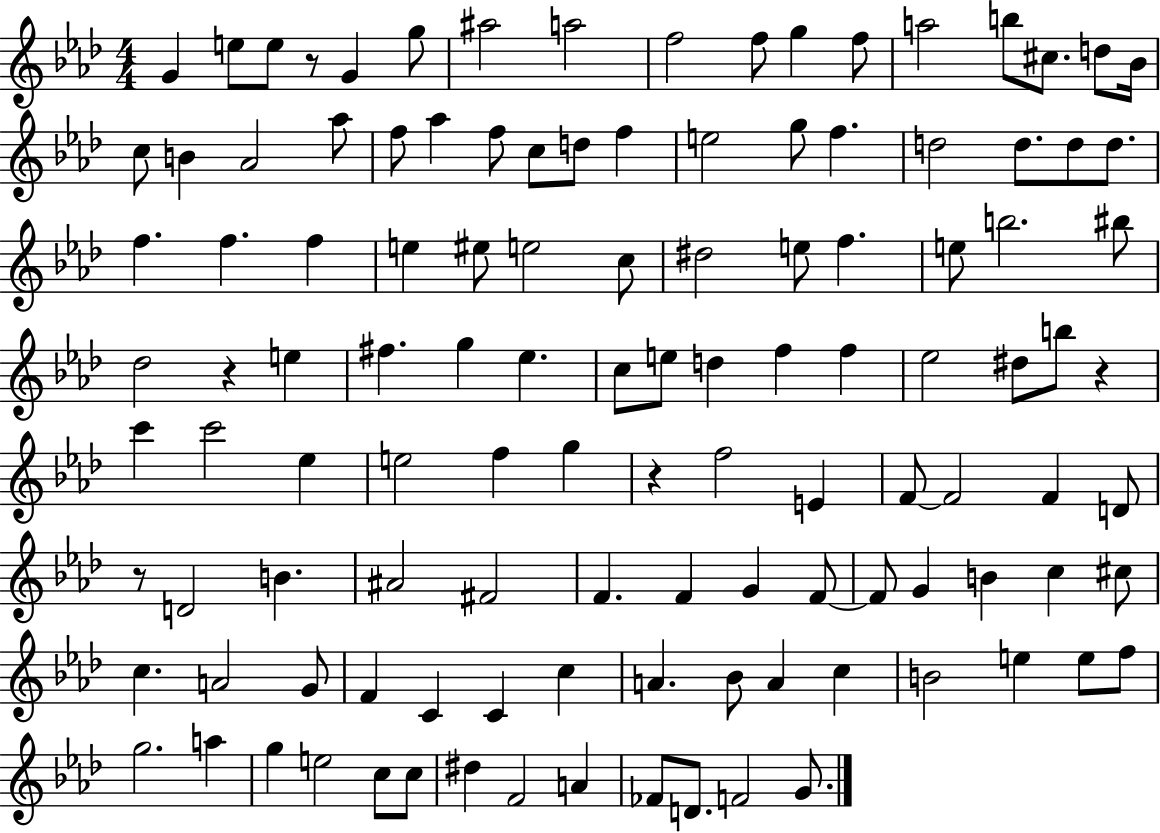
G4/q E5/e E5/e R/e G4/q G5/e A#5/h A5/h F5/h F5/e G5/q F5/e A5/h B5/e C#5/e. D5/e Bb4/s C5/e B4/q Ab4/h Ab5/e F5/e Ab5/q F5/e C5/e D5/e F5/q E5/h G5/e F5/q. D5/h D5/e. D5/e D5/e. F5/q. F5/q. F5/q E5/q E#5/e E5/h C5/e D#5/h E5/e F5/q. E5/e B5/h. B#5/e Db5/h R/q E5/q F#5/q. G5/q Eb5/q. C5/e E5/e D5/q F5/q F5/q Eb5/h D#5/e B5/e R/q C6/q C6/h Eb5/q E5/h F5/q G5/q R/q F5/h E4/q F4/e F4/h F4/q D4/e R/e D4/h B4/q. A#4/h F#4/h F4/q. F4/q G4/q F4/e F4/e G4/q B4/q C5/q C#5/e C5/q. A4/h G4/e F4/q C4/q C4/q C5/q A4/q. Bb4/e A4/q C5/q B4/h E5/q E5/e F5/e G5/h. A5/q G5/q E5/h C5/e C5/e D#5/q F4/h A4/q Fb4/e D4/e. F4/h G4/e.